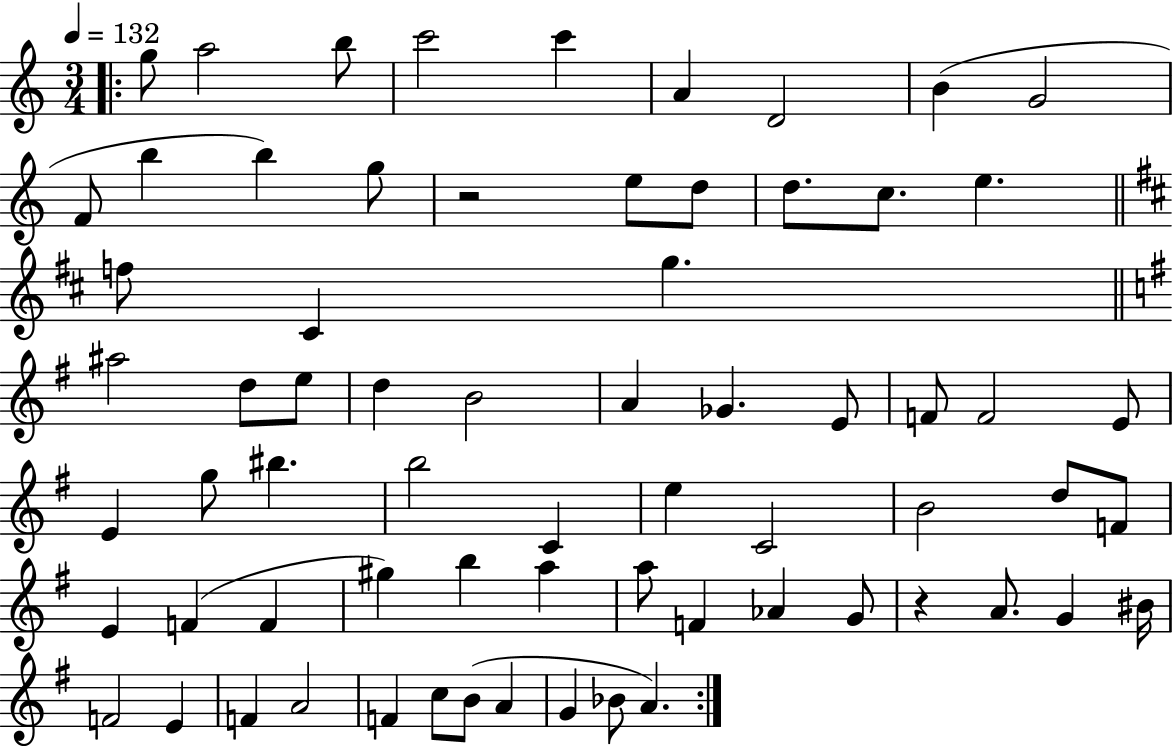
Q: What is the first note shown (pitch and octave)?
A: G5